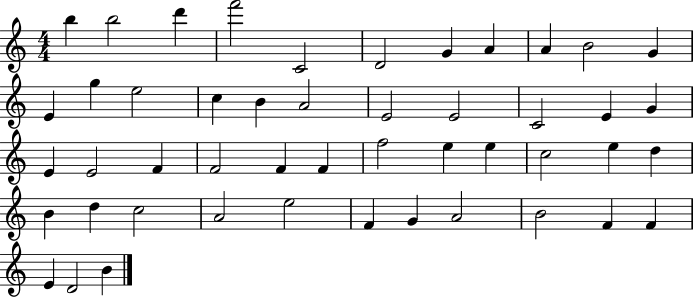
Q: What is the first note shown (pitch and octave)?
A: B5